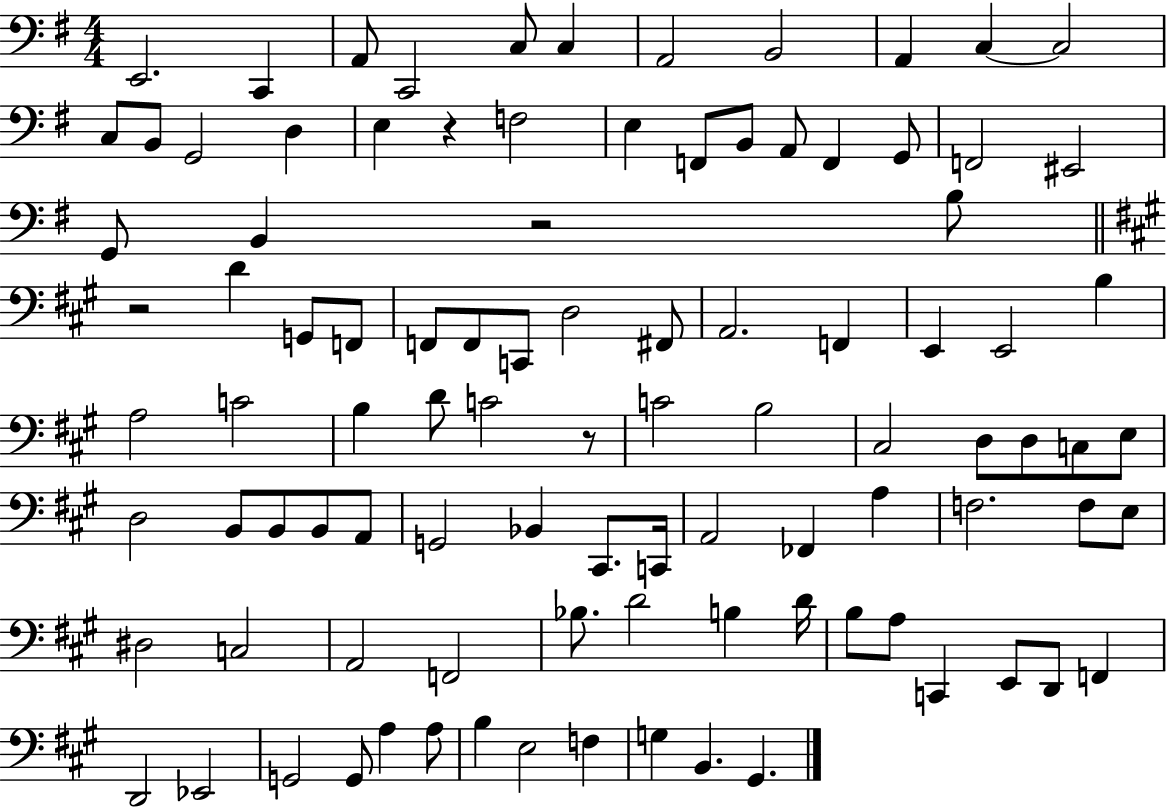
E2/h. C2/q A2/e C2/h C3/e C3/q A2/h B2/h A2/q C3/q C3/h C3/e B2/e G2/h D3/q E3/q R/q F3/h E3/q F2/e B2/e A2/e F2/q G2/e F2/h E#2/h G2/e B2/q R/h B3/e R/h D4/q G2/e F2/e F2/e F2/e C2/e D3/h F#2/e A2/h. F2/q E2/q E2/h B3/q A3/h C4/h B3/q D4/e C4/h R/e C4/h B3/h C#3/h D3/e D3/e C3/e E3/e D3/h B2/e B2/e B2/e A2/e G2/h Bb2/q C#2/e. C2/s A2/h Fb2/q A3/q F3/h. F3/e E3/e D#3/h C3/h A2/h F2/h Bb3/e. D4/h B3/q D4/s B3/e A3/e C2/q E2/e D2/e F2/q D2/h Eb2/h G2/h G2/e A3/q A3/e B3/q E3/h F3/q G3/q B2/q. G#2/q.